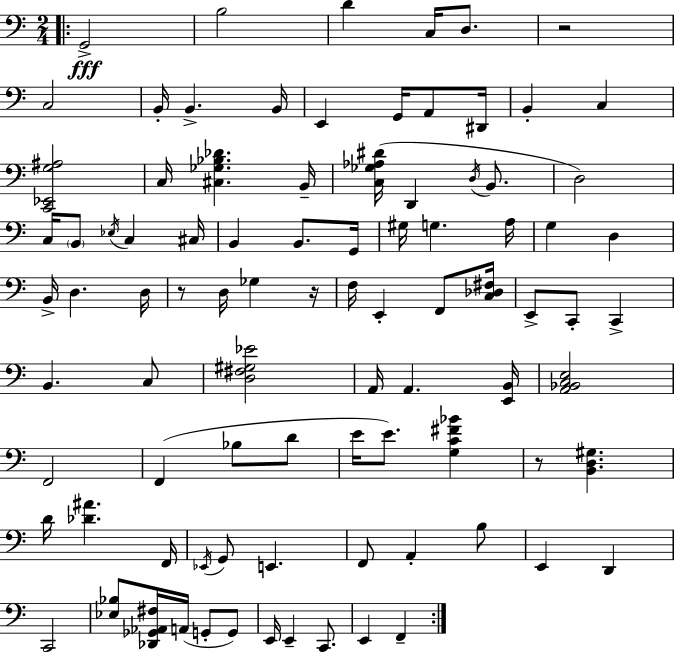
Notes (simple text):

G2/h B3/h D4/q C3/s D3/e. R/h C3/h B2/s B2/q. B2/s E2/q G2/s A2/e D#2/s B2/q C3/q [C2,Eb2,G3,A#3]/h C3/s [C#3,Gb3,Bb3,Db4]/q. B2/s [C3,Gb3,Ab3,D#4]/s D2/q {D3/s} B2/e. D3/h C3/s B2/e {Eb3/s} C3/q C#3/s B2/q B2/e. G2/s G#3/s G3/q. A3/s G3/q D3/q B2/s D3/q. D3/s R/e D3/s Gb3/q R/s F3/s E2/q F2/e [C3,Db3,F#3]/s E2/e C2/e C2/q B2/q. C3/e [D3,F#3,G#3,Eb4]/h A2/s A2/q. [E2,B2]/s [A2,Bb2,C3,E3]/h F2/h F2/q Bb3/e D4/e E4/s E4/e. [G3,C4,F#4,Bb4]/q R/e [B2,D3,G#3]/q. D4/s [Db4,A#4]/q. F2/s {Eb2/s} G2/e E2/q. F2/e A2/q B3/e E2/q D2/q C2/h [Eb3,Bb3]/e [Db2,Gb2,Ab2,F#3]/s A2/s G2/e G2/e E2/s E2/q C2/e. E2/q F2/q